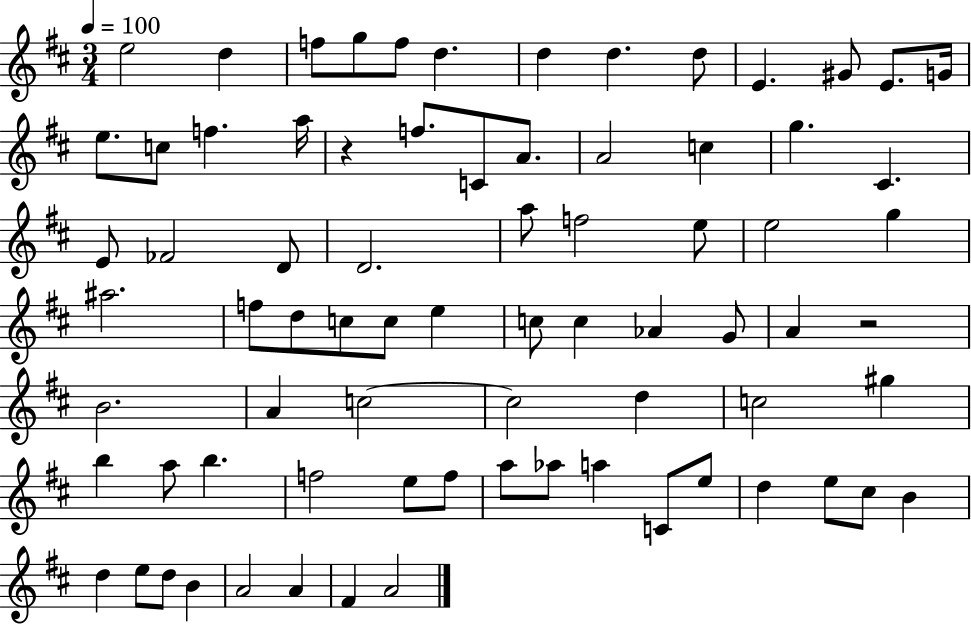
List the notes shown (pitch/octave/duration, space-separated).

E5/h D5/q F5/e G5/e F5/e D5/q. D5/q D5/q. D5/e E4/q. G#4/e E4/e. G4/s E5/e. C5/e F5/q. A5/s R/q F5/e. C4/e A4/e. A4/h C5/q G5/q. C#4/q. E4/e Fb4/h D4/e D4/h. A5/e F5/h E5/e E5/h G5/q A#5/h. F5/e D5/e C5/e C5/e E5/q C5/e C5/q Ab4/q G4/e A4/q R/h B4/h. A4/q C5/h C5/h D5/q C5/h G#5/q B5/q A5/e B5/q. F5/h E5/e F5/e A5/e Ab5/e A5/q C4/e E5/e D5/q E5/e C#5/e B4/q D5/q E5/e D5/e B4/q A4/h A4/q F#4/q A4/h